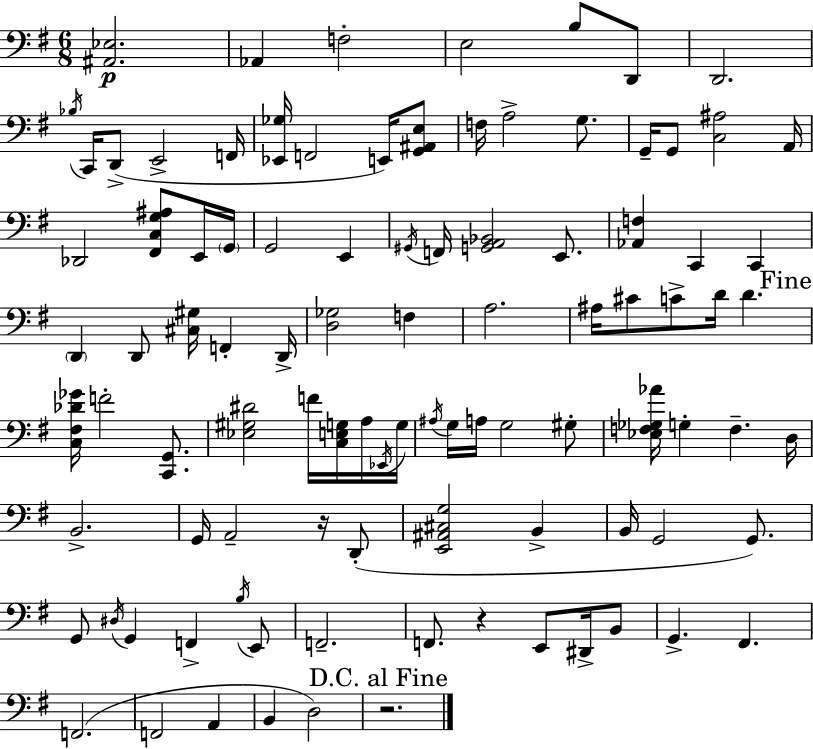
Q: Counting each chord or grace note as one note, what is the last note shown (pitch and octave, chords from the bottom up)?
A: D3